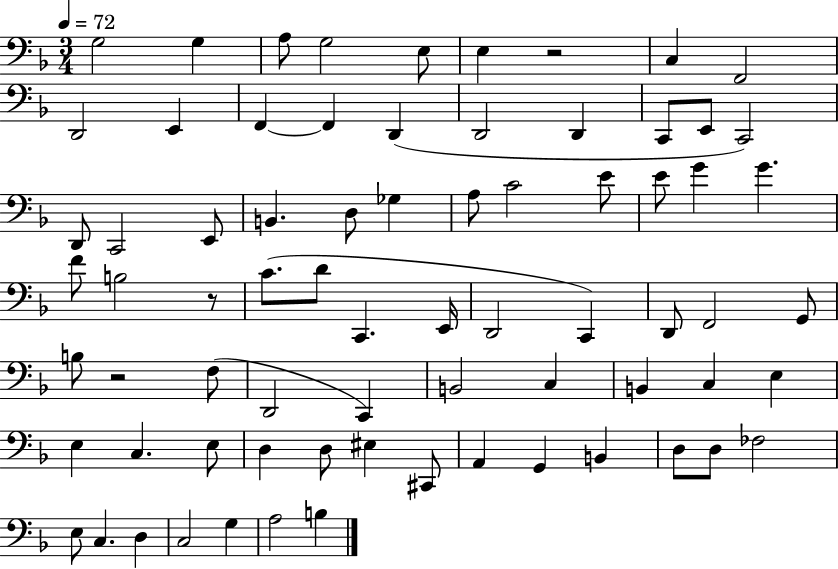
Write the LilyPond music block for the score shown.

{
  \clef bass
  \numericTimeSignature
  \time 3/4
  \key f \major
  \tempo 4 = 72
  g2 g4 | a8 g2 e8 | e4 r2 | c4 f,2 | \break d,2 e,4 | f,4~ f,4 d,4( | d,2 d,4 | c,8 e,8 c,2) | \break d,8 c,2 e,8 | b,4. d8 ges4 | a8 c'2 e'8 | e'8 g'4 g'4. | \break f'8 b2 r8 | c'8.( d'8 c,4. e,16 | d,2 c,4) | d,8 f,2 g,8 | \break b8 r2 f8( | d,2 c,4) | b,2 c4 | b,4 c4 e4 | \break e4 c4. e8 | d4 d8 eis4 cis,8 | a,4 g,4 b,4 | d8 d8 fes2 | \break e8 c4. d4 | c2 g4 | a2 b4 | \bar "|."
}